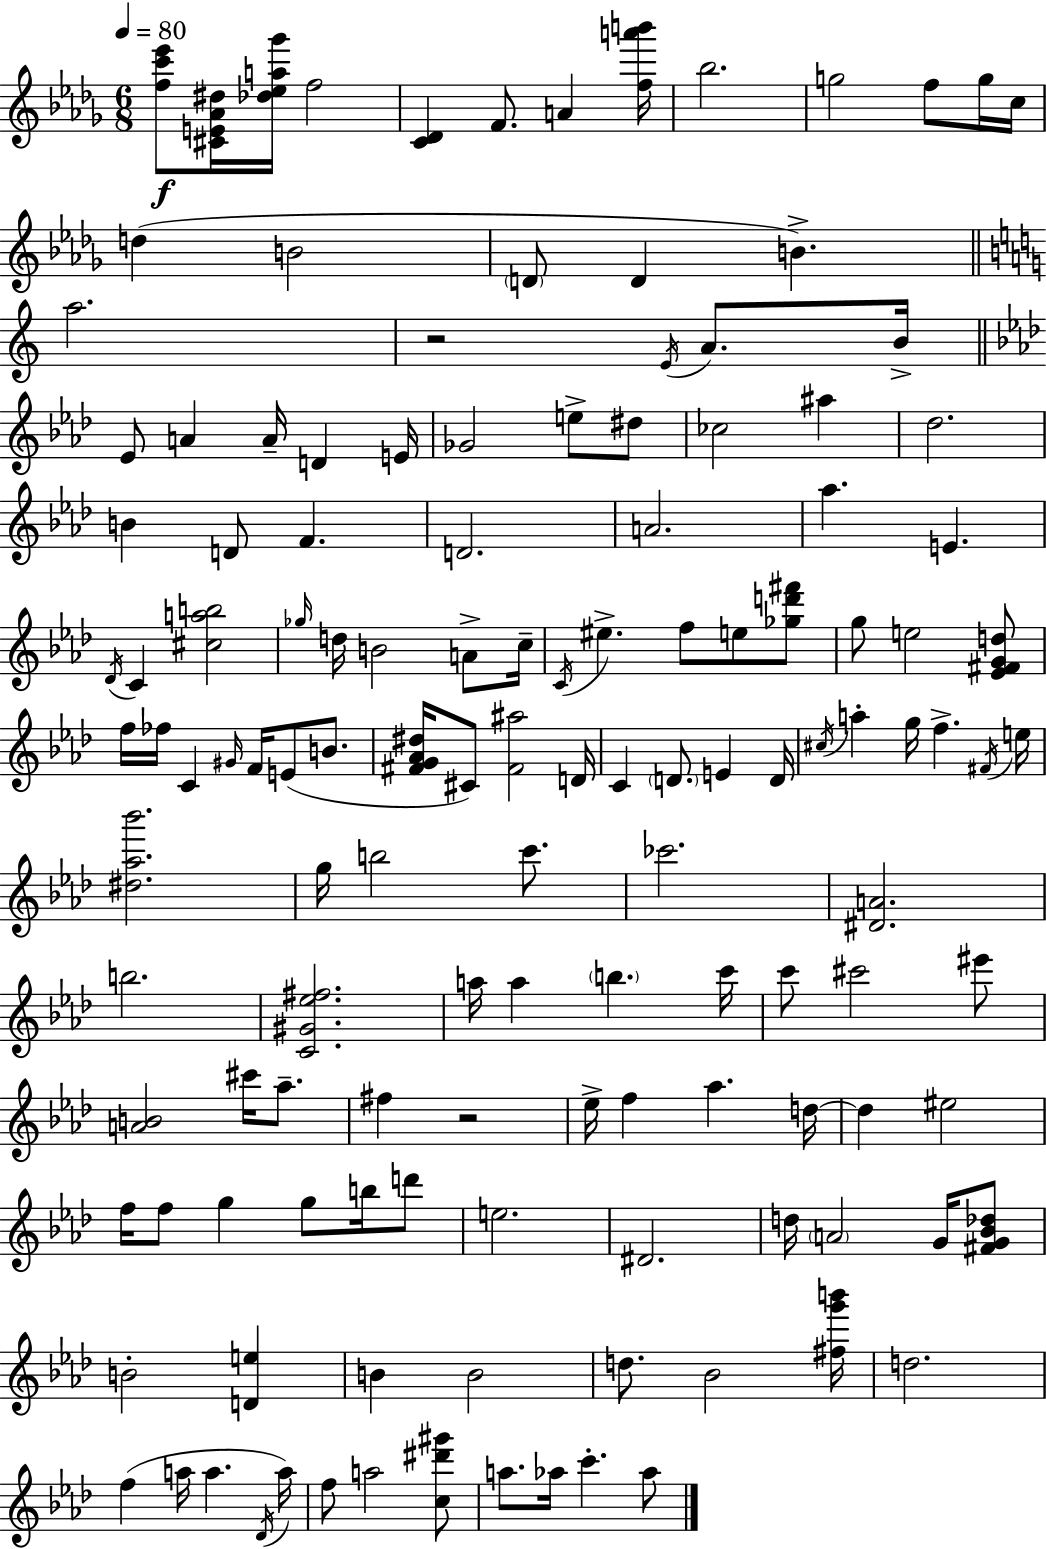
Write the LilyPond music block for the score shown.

{
  \clef treble
  \numericTimeSignature
  \time 6/8
  \key bes \minor
  \tempo 4 = 80
  <f'' c''' ees'''>8\f <cis' e' aes' dis''>16 <des'' ees'' a'' ges'''>16 f''2 | <c' des'>4 f'8. a'4 <f'' a''' b'''>16 | bes''2. | g''2 f''8 g''16 c''16 | \break d''4( b'2 | \parenthesize d'8 d'4 b'4.->) | \bar "||" \break \key a \minor a''2. | r2 \acciaccatura { e'16 } a'8. b'16-> | \bar "||" \break \key aes \major ees'8 a'4 a'16-- d'4 e'16 | ges'2 e''8-> dis''8 | ces''2 ais''4 | des''2. | \break b'4 d'8 f'4. | d'2. | a'2. | aes''4. e'4. | \break \acciaccatura { des'16 } c'4 <cis'' a'' b''>2 | \grace { ges''16 } d''16 b'2 a'8-> c''16-- | \acciaccatura { c'16 } eis''4.-> f''8 e''8 <ges'' d''' fis'''>8 | g''8 e''2 <ees' fis' g' d''>8 | \break f''16 fes''16 c'4 \grace { gis'16 } f'16 e'8( b'8. | <fis' g' aes' dis''>16 cis'8) <fis' ais''>2 d'16 | c'4 \parenthesize d'8. e'4 d'16 | \acciaccatura { cis''16 } a''4-. g''16 f''4.-> \acciaccatura { fis'16 } e''16 | \break <dis'' aes'' bes'''>2. | g''16 b''2 c'''8. | ces'''2. | <dis' a'>2. | \break b''2. | <c' gis' ees'' fis''>2. | a''16 a''4 \parenthesize b''4. c'''16 | c'''8 cis'''2 eis'''8 | \break <a' b'>2 cis'''16 aes''8.-- | fis''4 r2 | ees''16-> f''4 aes''4. d''16~ | d''4 eis''2 | \break f''16 f''8 g''4 g''8 b''16 d'''8 | e''2. | dis'2. | d''16 \parenthesize a'2 g'16 <fis' g' bes' des''>8 | \break b'2-. <d' e''>4 | b'4 b'2 | d''8. bes'2 <fis'' g''' b'''>16 | d''2. | \break f''4( a''16 a''4. \acciaccatura { des'16 }) a''16 | f''8 a''2 <c'' dis''' gis'''>8 | a''8. aes''16 c'''4.-. aes''8 | \bar "|."
}